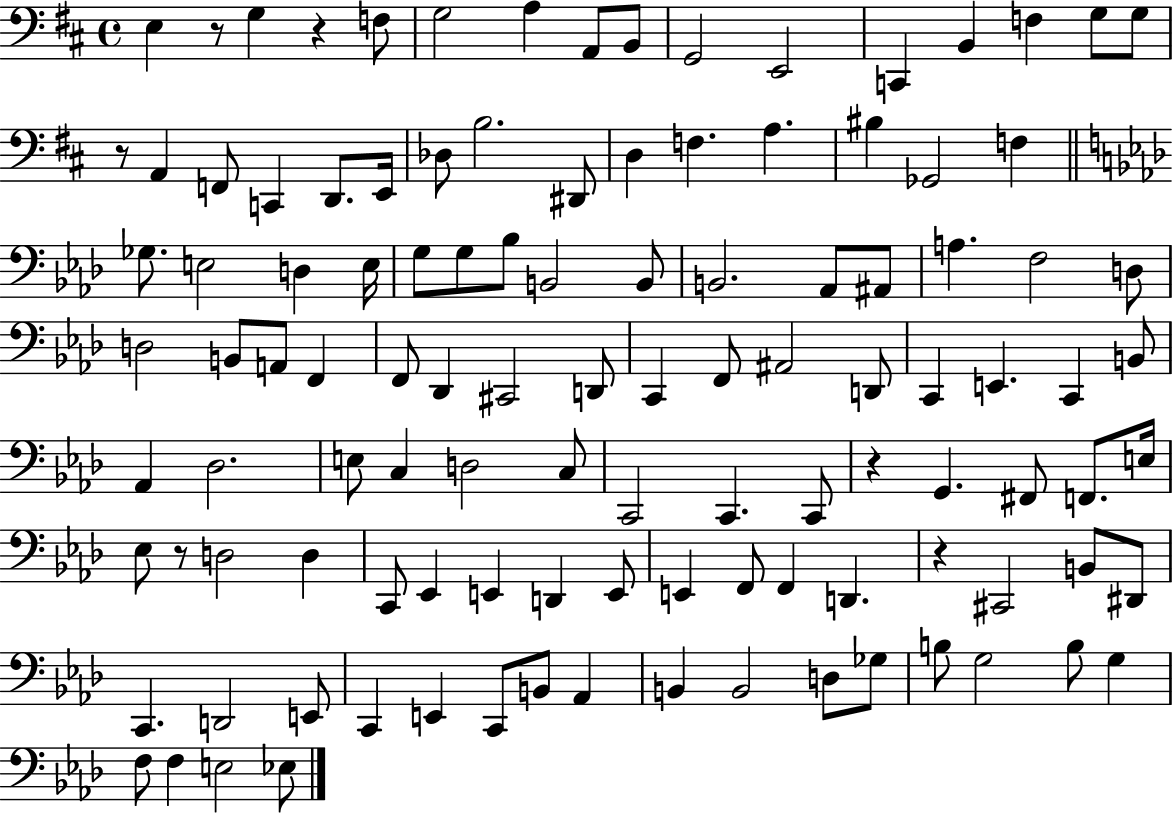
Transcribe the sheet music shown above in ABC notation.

X:1
T:
M:C
L:1/8
K:D clef=bass
E,2 z G,2 z2 =F, | G,4 A,2 A,, B,, | G,,4 E,,4 | =C,,2 B,,2 =F,2 G, G, |
z A,,2 =F,, =C,,2 D,,3/2 E,,/2 | _D, B,6 ^D,, | D,2 =F,3 A,3 | ^B,2 _G,,4 =F,2 ||
K:Ab clef=bass
_G,3/2 =E,4 =D,2 =E,/2 | G, G, B, =B,,4 =B,, | =B,,6 A,, ^A,, | =A,3 F,4 =D, |
=D,4 =B,, =A,, F,,2 | F,, D,,2 ^C,,4 =D,, | C,,2 F,, ^A,,4 =D,, | C,,2 =E,,3 C,,2 =B,, |
A,,2 D,6 | =E, C,2 =D,4 C, | C,,4 C,,3 C,, | z2 G,,3 ^F,, =F,,3/2 =E,/2 |
E, z =D,4 =D,2 | C,, E,,2 =E,,2 =D,,2 =E,, | =E,,2 F,, F,,2 =D,,3 | z2 ^C,,4 =B,, ^D,, |
C,,3 =D,,4 =E,, | C,,2 =E,,2 C,, =B,, A,,2 | =B,,2 =B,,4 =D, _G, | =B, G,4 =B, G,2 |
F, F,2 =E,4 _E, |]